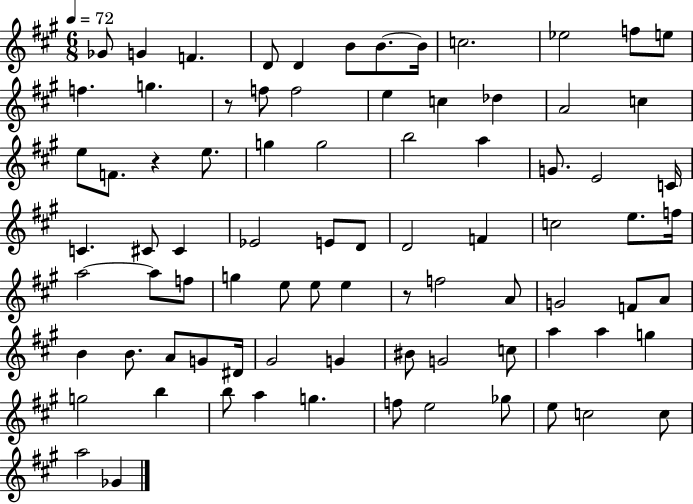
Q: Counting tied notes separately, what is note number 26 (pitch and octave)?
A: G5